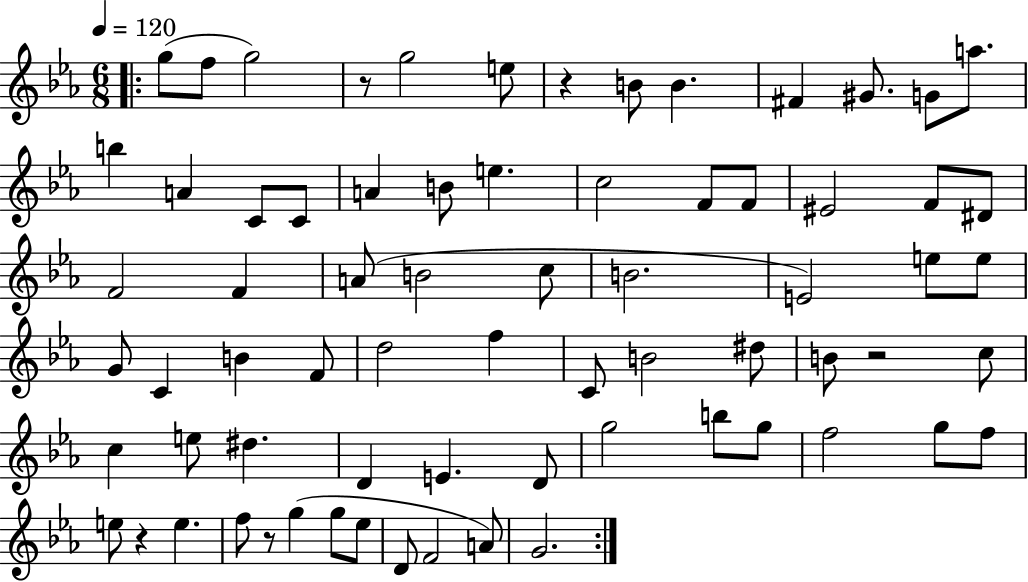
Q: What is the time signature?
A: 6/8